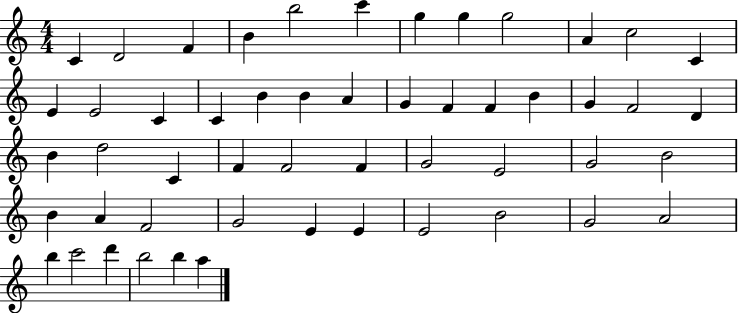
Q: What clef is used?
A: treble